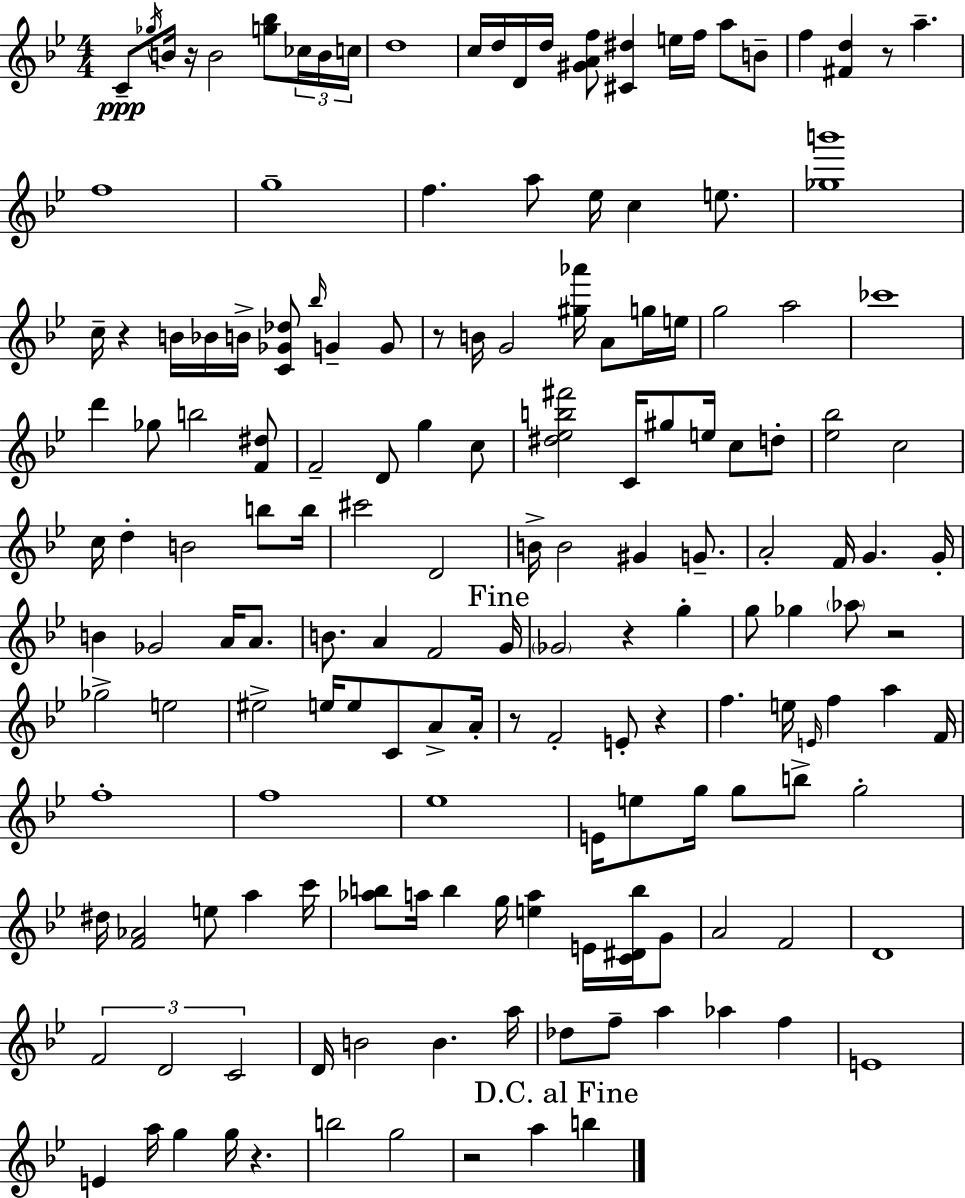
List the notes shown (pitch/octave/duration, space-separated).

C4/e {Gb5/s} B4/s R/s B4/h [G5,Bb5]/e 3(Cb5/s B4/s C5/s) D5/w C5/s D5/s D4/s D5/s [G#4,A4,F5]/e [C#4,D#5]/q E5/s F5/s A5/e B4/e F5/q [F#4,D5]/q R/e A5/q. F5/w G5/w F5/q. A5/e Eb5/s C5/q E5/e. [Gb5,B6]/w C5/s R/q B4/s Bb4/s B4/s [C4,Gb4,Db5]/e {Bb5/s} G4/q G4/e R/e B4/s G4/h [G#5,Ab6]/s A4/e G5/s E5/s G5/h A5/h Cb6/w D6/q Gb5/e B5/h [F4,D#5]/e F4/h D4/e G5/q C5/e [D#5,Eb5,B5,F#6]/h C4/s G#5/e E5/s C5/e D5/e [Eb5,Bb5]/h C5/h C5/s D5/q B4/h B5/e B5/s C#6/h D4/h B4/s B4/h G#4/q G4/e. A4/h F4/s G4/q. G4/s B4/q Gb4/h A4/s A4/e. B4/e. A4/q F4/h G4/s Gb4/h R/q G5/q G5/e Gb5/q Ab5/e R/h Gb5/h E5/h E#5/h E5/s E5/e C4/e A4/e A4/s R/e F4/h E4/e R/q F5/q. E5/s {E4/s} F5/q A5/q F4/s F5/w F5/w Eb5/w E4/s E5/e G5/s G5/e B5/e G5/h D#5/s [F4,Ab4]/h E5/e A5/q C6/s [Ab5,B5]/e A5/s B5/q G5/s [E5,A5]/q E4/s [C4,D#4,B5]/s G4/e A4/h F4/h D4/w 3(F4/h D4/h C4/h) D4/s B4/h B4/q. A5/s Db5/e F5/e A5/q Ab5/q F5/q E4/w E4/q A5/s G5/q G5/s R/q. B5/h G5/h R/h A5/q B5/q